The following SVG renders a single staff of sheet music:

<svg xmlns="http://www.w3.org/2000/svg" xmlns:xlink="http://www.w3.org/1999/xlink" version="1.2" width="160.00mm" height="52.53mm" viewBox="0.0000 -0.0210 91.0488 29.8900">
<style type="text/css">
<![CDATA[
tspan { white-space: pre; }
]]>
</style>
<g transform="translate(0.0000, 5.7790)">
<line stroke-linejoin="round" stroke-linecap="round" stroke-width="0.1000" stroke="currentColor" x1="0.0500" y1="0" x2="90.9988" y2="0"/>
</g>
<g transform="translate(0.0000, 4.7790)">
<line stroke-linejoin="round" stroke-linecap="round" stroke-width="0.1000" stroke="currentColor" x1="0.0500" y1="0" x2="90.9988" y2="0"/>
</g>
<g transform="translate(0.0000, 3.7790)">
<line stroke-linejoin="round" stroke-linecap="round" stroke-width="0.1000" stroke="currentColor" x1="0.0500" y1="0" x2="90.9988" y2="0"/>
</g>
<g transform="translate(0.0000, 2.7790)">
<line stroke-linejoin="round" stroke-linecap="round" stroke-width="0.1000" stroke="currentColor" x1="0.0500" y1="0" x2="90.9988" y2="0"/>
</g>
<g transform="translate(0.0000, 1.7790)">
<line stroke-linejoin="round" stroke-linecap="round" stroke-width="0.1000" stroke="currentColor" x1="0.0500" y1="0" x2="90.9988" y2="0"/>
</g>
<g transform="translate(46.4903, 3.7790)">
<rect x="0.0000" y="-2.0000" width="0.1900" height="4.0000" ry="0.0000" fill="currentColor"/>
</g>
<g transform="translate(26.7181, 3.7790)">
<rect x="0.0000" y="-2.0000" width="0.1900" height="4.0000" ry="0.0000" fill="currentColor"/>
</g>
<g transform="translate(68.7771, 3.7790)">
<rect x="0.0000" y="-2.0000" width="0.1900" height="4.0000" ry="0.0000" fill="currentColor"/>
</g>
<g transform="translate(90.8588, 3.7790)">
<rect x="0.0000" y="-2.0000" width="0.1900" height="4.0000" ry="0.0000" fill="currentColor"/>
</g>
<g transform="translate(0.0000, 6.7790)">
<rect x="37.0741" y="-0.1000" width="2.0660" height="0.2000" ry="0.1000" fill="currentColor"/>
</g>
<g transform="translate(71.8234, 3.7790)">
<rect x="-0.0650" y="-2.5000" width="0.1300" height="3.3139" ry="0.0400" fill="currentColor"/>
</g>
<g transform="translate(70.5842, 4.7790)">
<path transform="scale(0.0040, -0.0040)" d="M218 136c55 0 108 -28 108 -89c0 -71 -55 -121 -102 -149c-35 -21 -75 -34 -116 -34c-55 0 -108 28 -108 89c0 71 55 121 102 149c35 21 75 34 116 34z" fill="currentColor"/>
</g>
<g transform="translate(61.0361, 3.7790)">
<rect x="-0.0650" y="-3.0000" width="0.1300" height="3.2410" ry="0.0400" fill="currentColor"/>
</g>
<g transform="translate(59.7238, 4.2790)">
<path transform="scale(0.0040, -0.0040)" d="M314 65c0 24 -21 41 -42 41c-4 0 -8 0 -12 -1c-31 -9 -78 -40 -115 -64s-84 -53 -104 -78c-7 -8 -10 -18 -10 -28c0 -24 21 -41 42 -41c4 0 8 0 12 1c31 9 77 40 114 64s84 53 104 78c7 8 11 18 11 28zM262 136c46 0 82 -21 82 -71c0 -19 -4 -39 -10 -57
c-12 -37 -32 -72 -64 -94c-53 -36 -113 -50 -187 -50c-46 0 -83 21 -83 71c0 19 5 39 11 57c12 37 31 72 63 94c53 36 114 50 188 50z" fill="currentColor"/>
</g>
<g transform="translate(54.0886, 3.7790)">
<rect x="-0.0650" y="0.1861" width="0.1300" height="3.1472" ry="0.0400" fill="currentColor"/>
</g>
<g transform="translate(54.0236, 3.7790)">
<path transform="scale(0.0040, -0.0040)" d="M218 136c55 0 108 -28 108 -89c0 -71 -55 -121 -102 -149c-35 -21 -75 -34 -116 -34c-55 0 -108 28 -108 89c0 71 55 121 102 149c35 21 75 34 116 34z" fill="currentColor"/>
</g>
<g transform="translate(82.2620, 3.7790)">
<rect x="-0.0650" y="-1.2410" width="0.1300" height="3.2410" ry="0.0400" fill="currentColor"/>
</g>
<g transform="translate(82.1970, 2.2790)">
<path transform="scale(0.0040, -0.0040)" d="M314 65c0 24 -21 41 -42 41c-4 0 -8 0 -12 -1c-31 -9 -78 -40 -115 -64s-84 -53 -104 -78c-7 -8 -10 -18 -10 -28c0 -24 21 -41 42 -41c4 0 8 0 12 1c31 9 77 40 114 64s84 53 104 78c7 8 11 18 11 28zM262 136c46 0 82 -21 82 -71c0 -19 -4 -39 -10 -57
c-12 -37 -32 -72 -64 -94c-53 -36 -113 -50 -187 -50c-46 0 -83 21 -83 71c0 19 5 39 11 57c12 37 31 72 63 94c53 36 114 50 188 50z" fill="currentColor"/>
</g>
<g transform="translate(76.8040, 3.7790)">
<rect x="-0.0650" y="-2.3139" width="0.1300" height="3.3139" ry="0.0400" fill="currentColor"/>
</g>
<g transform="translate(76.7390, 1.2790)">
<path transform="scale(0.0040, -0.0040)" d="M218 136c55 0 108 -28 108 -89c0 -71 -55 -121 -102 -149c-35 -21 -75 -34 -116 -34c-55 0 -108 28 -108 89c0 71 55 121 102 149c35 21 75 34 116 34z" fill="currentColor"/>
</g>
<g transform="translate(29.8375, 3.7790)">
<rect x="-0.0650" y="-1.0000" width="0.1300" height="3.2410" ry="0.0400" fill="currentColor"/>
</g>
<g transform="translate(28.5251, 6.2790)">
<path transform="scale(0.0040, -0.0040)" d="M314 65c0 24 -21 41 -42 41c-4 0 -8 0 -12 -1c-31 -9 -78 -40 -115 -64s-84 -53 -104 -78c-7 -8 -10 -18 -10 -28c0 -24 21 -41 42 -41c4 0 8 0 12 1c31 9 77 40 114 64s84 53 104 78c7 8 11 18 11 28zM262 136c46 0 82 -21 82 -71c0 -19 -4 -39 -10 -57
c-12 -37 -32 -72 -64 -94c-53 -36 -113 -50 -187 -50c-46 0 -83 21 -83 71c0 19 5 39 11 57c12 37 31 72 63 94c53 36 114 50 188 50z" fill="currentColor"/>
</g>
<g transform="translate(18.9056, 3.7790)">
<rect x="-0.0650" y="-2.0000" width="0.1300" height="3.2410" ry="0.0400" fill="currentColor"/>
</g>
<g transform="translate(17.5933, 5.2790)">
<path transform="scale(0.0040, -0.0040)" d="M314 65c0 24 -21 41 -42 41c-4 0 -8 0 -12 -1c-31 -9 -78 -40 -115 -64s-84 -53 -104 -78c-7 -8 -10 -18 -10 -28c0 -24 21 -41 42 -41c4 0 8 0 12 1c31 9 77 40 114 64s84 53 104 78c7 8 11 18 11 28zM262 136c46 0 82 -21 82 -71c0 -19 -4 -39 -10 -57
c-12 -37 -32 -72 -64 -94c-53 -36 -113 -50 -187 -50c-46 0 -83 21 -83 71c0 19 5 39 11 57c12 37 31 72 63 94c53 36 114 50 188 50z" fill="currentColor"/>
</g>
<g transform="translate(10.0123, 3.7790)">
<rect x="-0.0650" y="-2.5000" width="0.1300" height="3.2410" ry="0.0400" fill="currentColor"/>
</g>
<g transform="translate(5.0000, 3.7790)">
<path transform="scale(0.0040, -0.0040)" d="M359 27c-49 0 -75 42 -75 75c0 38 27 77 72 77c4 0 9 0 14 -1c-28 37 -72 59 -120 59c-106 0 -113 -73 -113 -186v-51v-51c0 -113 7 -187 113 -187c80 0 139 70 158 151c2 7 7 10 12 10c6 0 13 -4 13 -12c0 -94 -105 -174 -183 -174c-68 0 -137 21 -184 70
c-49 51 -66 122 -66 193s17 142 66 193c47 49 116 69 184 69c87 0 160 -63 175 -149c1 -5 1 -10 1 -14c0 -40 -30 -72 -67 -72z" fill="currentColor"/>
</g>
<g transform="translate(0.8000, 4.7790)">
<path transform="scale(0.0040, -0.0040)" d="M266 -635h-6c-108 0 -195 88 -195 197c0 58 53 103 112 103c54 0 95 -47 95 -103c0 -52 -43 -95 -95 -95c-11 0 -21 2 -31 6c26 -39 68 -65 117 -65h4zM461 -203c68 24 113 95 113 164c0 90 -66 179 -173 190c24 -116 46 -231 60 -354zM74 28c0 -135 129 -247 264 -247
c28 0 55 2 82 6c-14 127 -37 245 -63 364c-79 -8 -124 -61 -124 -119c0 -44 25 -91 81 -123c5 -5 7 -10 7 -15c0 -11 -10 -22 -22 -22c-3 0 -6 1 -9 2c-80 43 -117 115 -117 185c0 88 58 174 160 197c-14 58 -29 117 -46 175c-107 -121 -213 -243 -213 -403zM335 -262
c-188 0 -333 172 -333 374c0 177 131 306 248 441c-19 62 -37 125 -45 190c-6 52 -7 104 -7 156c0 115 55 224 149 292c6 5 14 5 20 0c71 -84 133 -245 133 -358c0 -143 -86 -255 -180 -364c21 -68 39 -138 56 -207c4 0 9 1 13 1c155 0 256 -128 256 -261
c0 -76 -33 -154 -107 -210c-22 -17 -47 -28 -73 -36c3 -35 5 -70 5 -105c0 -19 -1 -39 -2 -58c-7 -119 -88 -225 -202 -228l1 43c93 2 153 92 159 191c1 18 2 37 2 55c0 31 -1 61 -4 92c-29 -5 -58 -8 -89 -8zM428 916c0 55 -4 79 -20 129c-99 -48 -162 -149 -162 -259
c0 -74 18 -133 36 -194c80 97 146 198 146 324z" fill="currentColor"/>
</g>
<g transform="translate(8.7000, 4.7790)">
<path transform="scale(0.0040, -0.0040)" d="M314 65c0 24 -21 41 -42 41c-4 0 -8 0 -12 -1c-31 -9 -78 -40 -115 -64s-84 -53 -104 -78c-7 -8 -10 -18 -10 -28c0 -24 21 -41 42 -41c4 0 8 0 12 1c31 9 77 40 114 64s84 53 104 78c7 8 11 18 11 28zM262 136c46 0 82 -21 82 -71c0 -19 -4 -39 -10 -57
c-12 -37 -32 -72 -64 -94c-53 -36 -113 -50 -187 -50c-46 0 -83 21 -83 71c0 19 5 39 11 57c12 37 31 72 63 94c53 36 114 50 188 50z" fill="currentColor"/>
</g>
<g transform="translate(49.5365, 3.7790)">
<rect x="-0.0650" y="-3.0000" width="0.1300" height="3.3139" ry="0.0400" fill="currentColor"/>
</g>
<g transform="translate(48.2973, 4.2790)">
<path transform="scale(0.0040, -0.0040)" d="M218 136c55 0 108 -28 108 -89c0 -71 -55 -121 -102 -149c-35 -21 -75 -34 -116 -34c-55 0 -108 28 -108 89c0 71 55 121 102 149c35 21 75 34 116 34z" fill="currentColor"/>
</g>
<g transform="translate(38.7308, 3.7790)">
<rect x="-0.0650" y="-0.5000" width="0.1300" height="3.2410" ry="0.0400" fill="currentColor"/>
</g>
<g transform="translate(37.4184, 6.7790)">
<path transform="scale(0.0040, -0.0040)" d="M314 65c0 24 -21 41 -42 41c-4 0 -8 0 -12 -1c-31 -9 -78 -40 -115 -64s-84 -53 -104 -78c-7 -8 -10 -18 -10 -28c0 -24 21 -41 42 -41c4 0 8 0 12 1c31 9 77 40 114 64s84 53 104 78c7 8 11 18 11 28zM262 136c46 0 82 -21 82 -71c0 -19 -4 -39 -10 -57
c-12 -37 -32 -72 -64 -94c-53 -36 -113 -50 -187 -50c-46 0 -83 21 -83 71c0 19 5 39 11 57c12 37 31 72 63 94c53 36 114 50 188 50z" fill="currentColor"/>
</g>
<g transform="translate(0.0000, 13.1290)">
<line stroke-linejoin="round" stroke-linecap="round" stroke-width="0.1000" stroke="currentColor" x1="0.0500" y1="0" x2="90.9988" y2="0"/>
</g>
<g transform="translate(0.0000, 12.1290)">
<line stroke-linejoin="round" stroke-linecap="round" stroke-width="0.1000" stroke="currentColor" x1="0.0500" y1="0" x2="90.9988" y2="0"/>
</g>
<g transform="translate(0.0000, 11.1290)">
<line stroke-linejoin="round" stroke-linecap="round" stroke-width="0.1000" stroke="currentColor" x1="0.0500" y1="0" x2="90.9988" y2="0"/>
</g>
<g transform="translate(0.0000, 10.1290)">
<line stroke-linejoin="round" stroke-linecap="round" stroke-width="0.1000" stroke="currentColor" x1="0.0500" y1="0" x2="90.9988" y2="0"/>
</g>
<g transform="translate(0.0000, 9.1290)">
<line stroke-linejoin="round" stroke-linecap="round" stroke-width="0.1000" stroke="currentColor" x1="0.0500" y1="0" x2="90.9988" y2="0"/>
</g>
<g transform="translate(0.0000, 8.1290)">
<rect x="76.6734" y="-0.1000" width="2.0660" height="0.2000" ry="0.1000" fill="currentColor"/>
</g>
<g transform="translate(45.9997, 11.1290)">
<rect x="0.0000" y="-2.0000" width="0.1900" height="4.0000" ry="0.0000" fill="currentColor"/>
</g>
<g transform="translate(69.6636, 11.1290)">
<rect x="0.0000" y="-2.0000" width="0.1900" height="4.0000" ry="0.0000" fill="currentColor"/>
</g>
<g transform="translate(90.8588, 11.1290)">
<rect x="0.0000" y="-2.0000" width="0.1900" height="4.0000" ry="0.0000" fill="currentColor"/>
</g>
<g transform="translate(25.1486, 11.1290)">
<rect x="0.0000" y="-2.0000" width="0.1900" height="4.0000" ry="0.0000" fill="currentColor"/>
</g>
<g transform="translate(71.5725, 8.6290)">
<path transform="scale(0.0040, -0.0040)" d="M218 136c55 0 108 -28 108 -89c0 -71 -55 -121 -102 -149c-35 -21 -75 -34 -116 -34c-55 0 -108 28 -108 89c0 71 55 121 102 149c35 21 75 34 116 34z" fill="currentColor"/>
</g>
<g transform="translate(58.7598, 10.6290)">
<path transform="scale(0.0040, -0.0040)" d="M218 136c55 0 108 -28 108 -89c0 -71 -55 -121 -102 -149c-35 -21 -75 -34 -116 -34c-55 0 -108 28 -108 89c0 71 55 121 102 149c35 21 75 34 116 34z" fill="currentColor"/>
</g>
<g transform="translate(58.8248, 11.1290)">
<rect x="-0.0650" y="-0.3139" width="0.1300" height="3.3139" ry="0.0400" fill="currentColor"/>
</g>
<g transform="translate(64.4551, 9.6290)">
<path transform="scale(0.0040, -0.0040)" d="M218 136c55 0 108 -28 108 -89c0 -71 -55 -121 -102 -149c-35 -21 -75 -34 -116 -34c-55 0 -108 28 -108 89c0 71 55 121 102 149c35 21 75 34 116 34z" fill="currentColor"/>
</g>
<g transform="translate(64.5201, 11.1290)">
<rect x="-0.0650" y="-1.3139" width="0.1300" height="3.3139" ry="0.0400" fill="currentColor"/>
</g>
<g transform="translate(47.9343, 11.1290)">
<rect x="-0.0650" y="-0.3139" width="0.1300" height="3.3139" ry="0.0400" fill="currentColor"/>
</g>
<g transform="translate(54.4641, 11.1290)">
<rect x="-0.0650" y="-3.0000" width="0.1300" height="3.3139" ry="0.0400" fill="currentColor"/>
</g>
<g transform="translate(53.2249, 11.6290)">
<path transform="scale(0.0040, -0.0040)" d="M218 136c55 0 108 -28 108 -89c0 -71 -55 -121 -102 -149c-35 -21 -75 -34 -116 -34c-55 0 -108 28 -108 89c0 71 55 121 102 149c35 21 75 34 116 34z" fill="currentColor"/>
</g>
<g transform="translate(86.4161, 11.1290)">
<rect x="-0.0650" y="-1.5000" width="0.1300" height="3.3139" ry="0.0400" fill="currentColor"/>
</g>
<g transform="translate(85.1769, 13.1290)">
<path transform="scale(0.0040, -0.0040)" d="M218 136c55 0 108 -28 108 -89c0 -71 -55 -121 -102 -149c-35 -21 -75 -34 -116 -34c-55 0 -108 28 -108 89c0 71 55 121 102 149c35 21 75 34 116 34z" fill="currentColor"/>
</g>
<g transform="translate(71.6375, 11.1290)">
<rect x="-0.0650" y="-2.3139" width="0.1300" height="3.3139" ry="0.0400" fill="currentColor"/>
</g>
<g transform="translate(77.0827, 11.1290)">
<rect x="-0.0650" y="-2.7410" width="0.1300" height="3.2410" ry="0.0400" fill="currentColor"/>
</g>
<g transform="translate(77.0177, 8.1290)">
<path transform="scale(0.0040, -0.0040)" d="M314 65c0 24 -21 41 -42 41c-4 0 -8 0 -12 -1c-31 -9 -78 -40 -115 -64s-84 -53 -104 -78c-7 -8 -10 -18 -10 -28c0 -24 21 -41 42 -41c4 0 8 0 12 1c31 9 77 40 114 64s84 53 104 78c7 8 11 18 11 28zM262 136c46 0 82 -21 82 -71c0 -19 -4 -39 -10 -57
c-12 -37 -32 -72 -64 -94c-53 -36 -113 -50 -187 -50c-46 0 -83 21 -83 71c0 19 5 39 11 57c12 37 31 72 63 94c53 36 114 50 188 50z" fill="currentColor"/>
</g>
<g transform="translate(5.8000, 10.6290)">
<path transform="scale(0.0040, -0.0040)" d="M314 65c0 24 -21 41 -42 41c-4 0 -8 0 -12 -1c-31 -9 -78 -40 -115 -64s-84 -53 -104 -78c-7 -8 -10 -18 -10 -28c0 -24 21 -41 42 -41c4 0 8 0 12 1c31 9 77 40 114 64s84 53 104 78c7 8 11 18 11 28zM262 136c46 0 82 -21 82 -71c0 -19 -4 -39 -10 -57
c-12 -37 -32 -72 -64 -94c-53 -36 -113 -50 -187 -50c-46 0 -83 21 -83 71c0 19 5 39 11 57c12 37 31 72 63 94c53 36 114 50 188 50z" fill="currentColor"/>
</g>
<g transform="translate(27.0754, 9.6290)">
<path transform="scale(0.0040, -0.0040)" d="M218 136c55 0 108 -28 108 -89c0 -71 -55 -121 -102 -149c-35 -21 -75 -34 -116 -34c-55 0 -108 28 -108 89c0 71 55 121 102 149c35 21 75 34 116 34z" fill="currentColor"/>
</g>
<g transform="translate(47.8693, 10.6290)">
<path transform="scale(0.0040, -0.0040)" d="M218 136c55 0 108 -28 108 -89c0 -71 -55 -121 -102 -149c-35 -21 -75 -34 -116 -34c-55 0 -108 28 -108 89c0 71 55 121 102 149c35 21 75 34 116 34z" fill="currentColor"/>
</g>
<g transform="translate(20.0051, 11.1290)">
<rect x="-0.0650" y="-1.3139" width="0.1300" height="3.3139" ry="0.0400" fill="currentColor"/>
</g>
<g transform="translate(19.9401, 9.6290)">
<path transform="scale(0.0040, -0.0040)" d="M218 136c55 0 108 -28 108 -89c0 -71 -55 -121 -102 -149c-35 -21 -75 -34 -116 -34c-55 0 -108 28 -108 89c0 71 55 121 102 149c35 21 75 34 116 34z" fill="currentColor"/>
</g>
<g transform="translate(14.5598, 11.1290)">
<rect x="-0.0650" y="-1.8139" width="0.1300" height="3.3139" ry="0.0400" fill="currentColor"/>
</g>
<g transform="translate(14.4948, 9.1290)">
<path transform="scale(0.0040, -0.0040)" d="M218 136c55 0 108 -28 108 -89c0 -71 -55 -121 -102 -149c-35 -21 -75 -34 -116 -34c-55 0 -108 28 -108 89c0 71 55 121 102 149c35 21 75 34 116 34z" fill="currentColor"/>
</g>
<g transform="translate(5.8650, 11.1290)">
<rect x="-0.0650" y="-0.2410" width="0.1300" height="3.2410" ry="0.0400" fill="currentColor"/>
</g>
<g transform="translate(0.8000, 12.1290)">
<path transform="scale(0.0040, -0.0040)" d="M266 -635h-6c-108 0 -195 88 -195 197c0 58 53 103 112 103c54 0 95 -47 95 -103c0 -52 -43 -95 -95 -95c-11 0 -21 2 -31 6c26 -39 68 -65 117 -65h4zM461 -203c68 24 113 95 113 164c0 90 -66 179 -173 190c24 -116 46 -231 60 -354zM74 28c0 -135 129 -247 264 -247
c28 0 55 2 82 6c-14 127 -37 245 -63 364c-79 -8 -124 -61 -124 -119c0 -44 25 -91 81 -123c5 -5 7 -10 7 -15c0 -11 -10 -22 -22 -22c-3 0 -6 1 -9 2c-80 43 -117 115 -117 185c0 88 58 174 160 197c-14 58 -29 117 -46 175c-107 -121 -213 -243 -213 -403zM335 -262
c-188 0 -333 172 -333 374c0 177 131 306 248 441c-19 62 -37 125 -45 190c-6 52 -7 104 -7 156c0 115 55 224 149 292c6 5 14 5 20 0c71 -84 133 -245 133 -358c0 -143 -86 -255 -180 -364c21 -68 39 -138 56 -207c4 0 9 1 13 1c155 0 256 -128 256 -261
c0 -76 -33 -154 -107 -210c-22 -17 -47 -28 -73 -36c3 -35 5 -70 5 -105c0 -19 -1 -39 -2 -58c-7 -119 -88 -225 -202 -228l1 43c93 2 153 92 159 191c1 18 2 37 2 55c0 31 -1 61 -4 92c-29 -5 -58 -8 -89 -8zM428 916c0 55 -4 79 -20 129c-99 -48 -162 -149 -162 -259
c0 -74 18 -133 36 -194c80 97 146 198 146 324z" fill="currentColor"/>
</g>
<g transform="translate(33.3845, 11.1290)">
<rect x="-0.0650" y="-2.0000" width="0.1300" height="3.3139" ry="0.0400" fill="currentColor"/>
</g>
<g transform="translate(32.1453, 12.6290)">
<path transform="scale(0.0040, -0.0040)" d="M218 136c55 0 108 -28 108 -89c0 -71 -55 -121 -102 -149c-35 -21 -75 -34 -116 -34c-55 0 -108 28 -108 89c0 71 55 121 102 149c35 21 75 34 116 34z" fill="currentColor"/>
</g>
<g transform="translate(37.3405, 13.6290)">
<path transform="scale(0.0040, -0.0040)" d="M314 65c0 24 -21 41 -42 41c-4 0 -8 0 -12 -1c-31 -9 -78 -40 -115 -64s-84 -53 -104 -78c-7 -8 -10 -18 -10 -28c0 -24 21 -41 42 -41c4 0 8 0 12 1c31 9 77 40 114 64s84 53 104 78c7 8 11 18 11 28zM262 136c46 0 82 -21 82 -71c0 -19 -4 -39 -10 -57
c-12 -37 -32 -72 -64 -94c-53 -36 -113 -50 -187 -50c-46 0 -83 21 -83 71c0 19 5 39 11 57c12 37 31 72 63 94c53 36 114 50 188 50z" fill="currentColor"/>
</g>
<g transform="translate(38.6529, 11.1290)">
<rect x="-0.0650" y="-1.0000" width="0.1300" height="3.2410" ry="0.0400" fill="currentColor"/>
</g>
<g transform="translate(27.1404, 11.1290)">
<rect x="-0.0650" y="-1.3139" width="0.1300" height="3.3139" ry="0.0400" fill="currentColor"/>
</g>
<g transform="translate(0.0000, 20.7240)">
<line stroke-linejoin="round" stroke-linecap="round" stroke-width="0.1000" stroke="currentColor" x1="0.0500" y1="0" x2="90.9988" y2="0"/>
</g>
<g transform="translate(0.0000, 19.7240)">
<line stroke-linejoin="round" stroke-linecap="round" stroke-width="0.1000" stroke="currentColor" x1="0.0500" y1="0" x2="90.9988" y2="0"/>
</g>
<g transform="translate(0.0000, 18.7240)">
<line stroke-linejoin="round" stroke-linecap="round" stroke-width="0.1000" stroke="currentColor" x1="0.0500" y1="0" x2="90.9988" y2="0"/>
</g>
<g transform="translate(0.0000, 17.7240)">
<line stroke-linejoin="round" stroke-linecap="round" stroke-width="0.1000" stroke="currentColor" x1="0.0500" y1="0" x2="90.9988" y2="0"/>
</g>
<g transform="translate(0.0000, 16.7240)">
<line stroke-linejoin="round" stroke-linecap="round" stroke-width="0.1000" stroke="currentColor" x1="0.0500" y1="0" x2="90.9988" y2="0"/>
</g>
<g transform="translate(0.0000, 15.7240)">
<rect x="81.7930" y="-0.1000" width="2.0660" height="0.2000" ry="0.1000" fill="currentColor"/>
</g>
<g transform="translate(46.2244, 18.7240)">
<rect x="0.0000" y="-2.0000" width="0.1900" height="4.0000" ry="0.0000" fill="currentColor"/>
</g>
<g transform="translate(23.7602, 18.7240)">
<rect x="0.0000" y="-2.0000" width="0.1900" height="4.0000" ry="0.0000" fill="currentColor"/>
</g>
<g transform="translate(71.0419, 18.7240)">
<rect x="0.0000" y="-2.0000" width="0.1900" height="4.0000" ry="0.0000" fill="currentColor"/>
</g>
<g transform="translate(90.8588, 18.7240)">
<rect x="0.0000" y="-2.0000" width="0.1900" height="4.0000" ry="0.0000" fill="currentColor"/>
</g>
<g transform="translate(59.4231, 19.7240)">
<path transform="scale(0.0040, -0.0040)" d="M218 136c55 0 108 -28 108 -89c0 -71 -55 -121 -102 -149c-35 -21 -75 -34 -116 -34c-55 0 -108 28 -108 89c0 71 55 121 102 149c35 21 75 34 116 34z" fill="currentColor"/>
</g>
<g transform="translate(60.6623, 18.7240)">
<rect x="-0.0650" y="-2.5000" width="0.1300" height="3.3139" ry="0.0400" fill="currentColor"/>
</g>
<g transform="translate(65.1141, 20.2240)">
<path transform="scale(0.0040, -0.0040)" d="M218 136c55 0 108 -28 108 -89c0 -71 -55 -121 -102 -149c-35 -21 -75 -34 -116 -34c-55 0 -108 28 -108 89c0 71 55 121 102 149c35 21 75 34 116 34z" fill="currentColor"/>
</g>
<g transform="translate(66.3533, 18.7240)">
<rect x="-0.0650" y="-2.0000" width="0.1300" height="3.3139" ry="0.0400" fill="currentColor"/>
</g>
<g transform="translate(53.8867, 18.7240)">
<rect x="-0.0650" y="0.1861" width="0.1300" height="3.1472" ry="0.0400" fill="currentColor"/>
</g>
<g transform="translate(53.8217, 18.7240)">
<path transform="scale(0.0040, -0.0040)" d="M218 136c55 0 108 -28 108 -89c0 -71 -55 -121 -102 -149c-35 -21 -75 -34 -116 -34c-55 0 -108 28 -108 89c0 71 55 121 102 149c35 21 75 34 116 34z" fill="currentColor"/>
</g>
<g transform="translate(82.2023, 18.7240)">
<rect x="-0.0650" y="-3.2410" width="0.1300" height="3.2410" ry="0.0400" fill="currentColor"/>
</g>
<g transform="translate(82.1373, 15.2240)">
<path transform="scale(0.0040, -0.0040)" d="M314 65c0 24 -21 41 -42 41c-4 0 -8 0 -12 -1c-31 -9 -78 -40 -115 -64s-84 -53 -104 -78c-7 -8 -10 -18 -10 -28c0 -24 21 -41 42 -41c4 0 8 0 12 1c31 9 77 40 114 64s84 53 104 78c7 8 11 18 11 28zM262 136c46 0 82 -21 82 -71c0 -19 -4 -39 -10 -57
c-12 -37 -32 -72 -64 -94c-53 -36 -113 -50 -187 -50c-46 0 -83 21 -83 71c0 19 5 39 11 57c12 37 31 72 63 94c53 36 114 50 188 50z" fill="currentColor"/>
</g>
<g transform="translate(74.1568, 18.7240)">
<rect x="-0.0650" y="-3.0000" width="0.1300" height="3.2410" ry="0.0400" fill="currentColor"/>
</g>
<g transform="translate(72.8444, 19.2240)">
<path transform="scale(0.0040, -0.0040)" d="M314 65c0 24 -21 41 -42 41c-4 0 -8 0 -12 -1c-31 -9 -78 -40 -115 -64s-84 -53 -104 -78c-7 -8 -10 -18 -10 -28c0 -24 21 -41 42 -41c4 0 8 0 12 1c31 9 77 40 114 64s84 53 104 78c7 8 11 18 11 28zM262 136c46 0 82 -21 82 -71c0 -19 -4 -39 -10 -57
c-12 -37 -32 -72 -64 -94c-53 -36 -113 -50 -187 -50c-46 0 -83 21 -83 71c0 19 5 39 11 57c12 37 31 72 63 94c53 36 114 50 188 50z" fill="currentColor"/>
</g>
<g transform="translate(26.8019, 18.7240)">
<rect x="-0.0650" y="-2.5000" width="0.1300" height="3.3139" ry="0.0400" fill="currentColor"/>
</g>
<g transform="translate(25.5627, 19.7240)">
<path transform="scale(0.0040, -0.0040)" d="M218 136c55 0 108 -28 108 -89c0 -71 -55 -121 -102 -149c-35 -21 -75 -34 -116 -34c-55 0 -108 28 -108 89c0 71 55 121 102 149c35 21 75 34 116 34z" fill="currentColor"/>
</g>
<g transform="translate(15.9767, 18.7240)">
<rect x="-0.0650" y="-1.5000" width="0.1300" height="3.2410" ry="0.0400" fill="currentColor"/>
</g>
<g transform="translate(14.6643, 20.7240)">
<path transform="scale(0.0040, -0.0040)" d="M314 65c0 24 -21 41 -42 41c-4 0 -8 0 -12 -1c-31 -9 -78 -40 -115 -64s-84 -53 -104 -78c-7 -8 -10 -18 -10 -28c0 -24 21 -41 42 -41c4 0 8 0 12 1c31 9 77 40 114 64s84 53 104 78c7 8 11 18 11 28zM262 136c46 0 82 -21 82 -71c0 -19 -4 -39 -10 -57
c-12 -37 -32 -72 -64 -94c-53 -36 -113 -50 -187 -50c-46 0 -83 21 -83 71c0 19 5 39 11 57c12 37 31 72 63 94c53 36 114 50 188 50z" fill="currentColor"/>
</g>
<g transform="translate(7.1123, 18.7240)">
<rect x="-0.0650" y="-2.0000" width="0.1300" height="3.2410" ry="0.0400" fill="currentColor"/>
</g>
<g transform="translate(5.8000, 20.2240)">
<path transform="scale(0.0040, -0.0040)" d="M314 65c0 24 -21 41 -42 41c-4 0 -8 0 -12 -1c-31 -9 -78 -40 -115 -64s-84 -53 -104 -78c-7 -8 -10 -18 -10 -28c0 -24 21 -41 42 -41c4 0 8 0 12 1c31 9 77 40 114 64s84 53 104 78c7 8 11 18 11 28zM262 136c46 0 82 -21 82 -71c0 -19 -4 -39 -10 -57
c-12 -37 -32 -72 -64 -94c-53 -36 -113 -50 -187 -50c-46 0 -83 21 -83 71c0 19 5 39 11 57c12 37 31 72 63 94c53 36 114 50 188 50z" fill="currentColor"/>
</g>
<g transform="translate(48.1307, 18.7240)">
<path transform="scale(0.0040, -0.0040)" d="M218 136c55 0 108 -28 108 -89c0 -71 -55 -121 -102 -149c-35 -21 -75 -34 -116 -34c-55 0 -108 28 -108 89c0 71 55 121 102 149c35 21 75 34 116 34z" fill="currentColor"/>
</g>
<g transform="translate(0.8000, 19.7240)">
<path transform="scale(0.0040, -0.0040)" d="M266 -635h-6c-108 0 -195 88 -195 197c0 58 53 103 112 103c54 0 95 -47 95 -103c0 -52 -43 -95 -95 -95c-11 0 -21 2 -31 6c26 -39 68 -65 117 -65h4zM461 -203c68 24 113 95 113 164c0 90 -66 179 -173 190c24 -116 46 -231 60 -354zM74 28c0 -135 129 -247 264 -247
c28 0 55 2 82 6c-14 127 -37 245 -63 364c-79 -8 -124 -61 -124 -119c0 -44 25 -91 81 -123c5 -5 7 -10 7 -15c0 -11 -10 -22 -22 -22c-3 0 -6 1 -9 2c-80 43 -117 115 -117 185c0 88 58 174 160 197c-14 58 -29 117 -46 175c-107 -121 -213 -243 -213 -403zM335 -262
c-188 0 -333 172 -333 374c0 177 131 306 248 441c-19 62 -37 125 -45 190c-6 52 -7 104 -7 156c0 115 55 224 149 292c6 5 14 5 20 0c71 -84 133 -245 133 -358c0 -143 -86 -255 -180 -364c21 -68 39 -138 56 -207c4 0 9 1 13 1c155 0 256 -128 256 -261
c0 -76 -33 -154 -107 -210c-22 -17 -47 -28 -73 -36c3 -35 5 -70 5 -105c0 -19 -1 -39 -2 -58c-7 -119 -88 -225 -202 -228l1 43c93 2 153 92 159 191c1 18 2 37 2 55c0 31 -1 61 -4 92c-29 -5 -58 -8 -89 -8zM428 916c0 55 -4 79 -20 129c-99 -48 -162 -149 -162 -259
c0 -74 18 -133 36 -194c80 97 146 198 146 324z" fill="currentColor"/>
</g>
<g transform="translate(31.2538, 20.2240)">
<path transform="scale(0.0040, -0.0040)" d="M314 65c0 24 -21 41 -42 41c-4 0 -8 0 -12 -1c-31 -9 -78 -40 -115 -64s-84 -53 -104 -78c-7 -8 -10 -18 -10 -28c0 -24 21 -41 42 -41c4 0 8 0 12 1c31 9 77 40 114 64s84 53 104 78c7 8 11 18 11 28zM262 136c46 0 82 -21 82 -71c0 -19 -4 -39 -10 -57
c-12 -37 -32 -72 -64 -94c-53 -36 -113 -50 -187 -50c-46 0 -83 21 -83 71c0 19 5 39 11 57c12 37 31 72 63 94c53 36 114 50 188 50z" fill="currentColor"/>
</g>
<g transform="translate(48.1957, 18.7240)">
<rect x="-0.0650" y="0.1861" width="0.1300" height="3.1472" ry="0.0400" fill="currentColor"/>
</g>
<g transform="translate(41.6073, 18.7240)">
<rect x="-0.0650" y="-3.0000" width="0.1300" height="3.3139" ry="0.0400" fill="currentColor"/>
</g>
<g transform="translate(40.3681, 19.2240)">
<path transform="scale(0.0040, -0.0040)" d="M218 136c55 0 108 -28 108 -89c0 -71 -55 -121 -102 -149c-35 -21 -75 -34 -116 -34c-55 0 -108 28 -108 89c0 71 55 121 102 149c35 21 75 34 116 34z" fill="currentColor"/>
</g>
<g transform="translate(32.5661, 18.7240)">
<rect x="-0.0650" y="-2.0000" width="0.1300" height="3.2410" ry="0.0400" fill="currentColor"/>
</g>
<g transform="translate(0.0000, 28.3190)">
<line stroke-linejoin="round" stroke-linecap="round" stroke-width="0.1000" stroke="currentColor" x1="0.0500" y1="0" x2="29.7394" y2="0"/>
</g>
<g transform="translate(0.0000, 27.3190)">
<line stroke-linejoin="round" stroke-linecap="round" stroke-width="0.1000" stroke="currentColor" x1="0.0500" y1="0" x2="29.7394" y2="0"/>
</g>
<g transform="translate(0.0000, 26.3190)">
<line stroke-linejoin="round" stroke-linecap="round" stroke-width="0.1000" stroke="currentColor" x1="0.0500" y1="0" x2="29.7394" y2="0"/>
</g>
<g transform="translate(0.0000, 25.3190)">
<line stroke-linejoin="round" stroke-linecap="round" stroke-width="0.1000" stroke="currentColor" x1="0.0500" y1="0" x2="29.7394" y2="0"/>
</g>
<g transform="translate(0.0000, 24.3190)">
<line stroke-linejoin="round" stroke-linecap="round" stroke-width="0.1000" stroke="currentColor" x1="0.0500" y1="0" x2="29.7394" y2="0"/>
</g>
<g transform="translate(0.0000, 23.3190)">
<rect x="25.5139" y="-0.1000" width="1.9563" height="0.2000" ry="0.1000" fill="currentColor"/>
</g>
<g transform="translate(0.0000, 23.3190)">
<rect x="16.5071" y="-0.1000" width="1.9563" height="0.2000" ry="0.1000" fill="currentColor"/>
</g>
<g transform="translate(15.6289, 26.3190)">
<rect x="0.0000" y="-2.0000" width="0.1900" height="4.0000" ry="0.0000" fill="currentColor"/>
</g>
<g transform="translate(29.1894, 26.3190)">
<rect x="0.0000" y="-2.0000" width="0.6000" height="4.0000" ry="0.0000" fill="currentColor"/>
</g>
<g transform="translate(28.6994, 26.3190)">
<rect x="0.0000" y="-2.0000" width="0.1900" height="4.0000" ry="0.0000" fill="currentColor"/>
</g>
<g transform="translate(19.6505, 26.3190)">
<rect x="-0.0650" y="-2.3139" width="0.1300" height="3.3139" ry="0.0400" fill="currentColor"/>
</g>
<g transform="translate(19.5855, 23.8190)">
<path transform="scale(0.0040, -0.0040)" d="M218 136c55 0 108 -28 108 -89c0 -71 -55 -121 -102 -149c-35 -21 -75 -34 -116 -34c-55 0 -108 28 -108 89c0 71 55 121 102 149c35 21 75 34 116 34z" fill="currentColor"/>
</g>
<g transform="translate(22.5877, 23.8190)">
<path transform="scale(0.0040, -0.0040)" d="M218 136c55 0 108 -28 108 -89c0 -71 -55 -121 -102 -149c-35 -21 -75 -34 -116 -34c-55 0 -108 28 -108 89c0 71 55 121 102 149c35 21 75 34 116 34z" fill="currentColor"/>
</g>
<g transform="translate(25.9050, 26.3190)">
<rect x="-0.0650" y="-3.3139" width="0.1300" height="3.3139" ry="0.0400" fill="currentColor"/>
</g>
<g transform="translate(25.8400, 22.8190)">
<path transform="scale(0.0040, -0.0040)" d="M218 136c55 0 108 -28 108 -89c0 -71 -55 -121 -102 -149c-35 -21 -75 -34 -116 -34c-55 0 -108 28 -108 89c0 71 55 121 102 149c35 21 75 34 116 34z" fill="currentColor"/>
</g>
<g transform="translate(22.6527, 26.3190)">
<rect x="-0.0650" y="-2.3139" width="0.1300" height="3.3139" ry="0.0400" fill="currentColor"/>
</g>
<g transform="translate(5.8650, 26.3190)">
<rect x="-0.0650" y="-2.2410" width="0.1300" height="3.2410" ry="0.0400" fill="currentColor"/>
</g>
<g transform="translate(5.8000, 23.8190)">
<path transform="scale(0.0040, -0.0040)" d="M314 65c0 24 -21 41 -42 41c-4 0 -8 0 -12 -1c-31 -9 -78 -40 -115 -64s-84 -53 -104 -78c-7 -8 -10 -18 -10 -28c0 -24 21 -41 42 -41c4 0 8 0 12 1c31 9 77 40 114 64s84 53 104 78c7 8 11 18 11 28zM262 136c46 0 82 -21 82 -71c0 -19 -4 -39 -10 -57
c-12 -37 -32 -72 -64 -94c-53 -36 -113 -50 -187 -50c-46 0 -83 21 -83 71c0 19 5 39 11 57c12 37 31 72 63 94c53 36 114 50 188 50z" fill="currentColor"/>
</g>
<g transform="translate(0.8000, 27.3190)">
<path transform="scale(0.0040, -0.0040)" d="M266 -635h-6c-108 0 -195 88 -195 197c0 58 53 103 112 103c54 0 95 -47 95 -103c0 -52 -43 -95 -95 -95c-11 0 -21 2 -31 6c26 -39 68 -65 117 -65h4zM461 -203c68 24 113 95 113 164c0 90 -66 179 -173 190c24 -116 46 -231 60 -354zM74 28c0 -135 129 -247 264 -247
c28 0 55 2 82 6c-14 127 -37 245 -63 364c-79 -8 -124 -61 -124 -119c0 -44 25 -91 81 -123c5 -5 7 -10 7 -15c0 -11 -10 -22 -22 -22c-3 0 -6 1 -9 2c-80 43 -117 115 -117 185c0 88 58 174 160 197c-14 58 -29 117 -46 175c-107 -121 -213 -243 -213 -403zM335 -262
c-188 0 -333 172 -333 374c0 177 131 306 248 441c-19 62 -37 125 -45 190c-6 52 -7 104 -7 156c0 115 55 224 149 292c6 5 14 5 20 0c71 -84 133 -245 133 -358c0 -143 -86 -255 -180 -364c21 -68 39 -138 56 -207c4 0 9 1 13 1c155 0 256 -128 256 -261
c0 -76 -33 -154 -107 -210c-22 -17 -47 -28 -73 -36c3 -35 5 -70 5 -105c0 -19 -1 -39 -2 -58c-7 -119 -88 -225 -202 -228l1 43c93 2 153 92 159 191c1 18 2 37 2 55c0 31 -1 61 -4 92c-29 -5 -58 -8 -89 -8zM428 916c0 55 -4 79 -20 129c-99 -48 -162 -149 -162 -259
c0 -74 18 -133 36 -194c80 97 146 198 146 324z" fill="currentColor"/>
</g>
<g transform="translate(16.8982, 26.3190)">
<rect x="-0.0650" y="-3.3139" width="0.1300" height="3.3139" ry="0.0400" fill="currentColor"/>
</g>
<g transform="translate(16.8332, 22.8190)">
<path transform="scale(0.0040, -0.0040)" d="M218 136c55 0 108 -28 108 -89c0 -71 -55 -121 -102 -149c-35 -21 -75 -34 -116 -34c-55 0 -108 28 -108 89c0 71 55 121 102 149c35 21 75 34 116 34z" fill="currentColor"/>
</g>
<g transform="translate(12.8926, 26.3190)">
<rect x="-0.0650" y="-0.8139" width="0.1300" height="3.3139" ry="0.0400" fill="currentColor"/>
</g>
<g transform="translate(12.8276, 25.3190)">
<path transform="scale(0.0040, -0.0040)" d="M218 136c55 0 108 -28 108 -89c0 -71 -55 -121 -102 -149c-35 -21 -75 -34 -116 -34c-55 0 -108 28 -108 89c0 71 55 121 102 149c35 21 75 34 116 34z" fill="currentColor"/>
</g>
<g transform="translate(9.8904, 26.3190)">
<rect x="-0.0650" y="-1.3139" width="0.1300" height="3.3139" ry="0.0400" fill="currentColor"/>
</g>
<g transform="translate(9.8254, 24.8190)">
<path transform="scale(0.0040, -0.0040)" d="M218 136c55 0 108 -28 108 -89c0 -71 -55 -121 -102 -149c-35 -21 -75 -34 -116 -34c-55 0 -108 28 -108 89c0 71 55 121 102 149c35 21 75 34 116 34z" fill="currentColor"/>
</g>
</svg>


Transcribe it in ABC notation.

X:1
T:
M:C
L:1/8
K:C
G4 F4 | D4 C4 | A2 B2 A4 | G2 g2 e4 |
c4 f2 e2 | e2 F2 D4 | c2 A2 c2 e2 | g2 a4 E2 |
F4 E4 | G2 F4 A2 | B2 B2 G2 F2 | A4 b4 |
g4 e2 d2 | b2 g2 g2 b2 |]